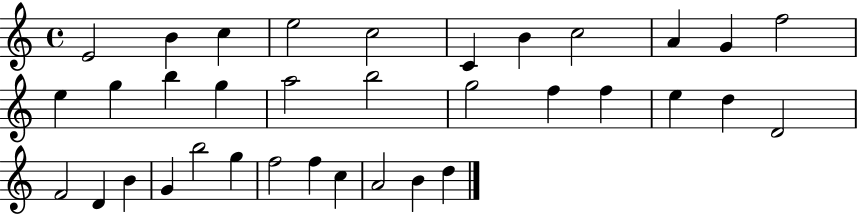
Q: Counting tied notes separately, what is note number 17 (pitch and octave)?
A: B5